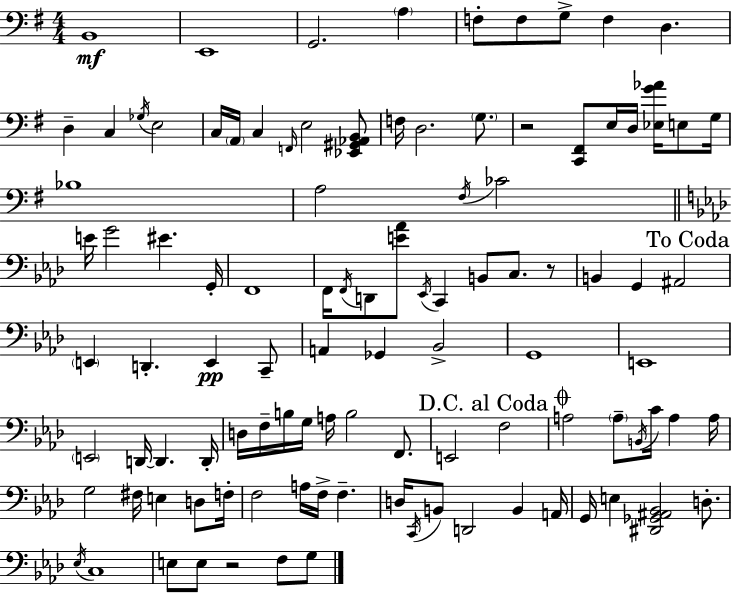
X:1
T:
M:4/4
L:1/8
K:Em clef=bass
!mf!B,,8 | E,,8 | G,,6 A,2 | .=F, =F, !accent!G, =F,2 D,3 |
!tenuto!D,2 C,2 {/_G,/2} E,4 | C,/2 A,,/2 C,2 {=F,,/2} E,4 [_E,,^G,,_A,,B,,] | =F,/2 D,6 G,3/2 | z4 [C,,F,,] E,/2 D,/2 [_E,G_A]/2 =E, G,/2 |
_B,8 | A,4 {/F,/2} _C4 ||
K:Fm clef=bass
=E/2 G4 ^E3 .G,,/2 | F,,8 | F,,/2 {/F,,/2} =D,, [=EA] {/_E,,/2} C,,2 =B,, C,3/2 z | =B,,2 G,,2 ^A,,4 "^To Coda"|
=E,,2 .=D,,3 !pp!=E,,2 !tenuto!C,, | =A,,2 _G,,2 !accent!B,,4 | G,,8 | =E,,8 |
=E,,4 =D,,/2- =D,,3 .=D,,/2 | =D,/2 !tenuto!F,/2 =B,/2 G,/2 =A,/2 =B,4 F,,3/2 | =E,,4 F,4 "^D.C. al Coda"| !coda!=A,4 !tenuto!=A, {/=B,,/2} C/2 =A,2 =A,/2 |
G,4 ^F,/2 =E,2 =D, .=F,/2 | F,4 =A,/2 !accent!F,/2 !tenuto!F,3 | =D,/2 {/C,,/2} =B,, =D,,4 =B,,2 =A,,/2 | G,,/2 =E,2 [^D,,_G,,^A,,B,,]4 .=D,3/2 |
{/E,/2} C,8 | =E, =E, z4 F, G, |]